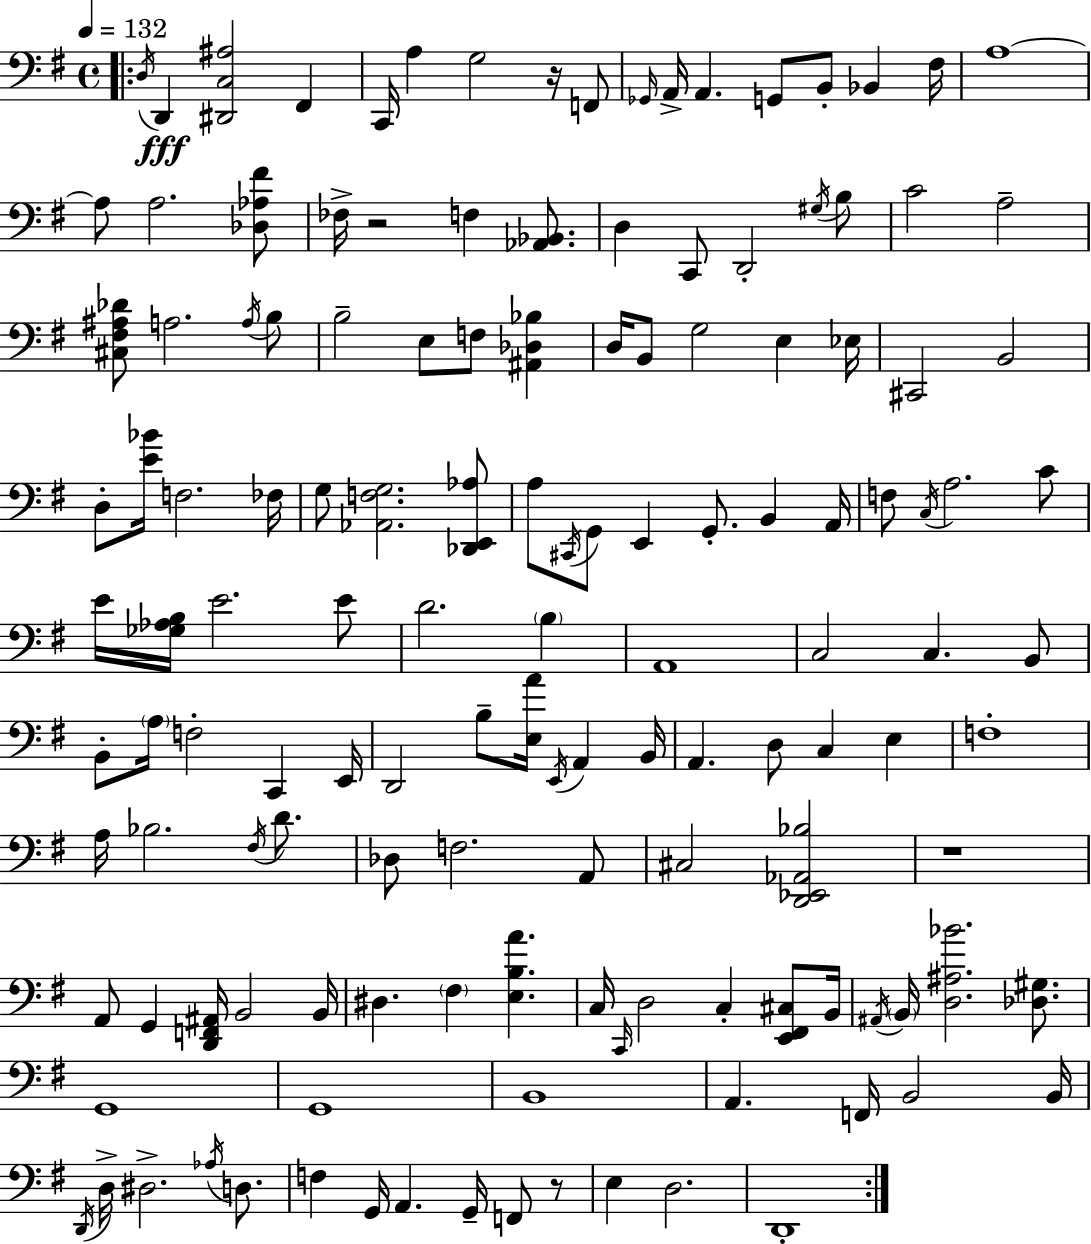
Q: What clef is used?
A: bass